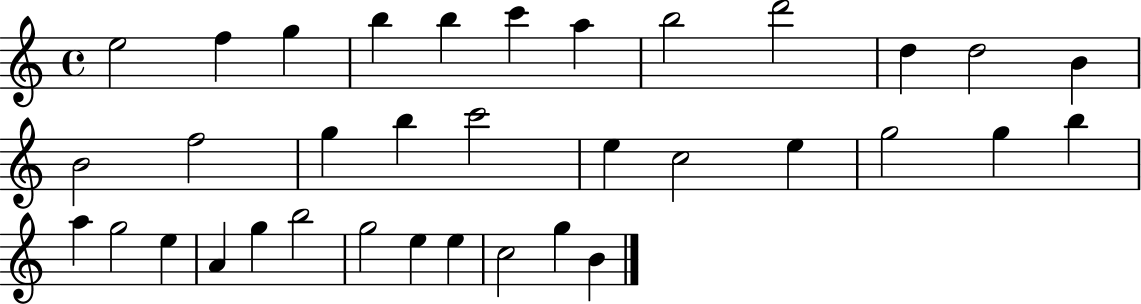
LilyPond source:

{
  \clef treble
  \time 4/4
  \defaultTimeSignature
  \key c \major
  e''2 f''4 g''4 | b''4 b''4 c'''4 a''4 | b''2 d'''2 | d''4 d''2 b'4 | \break b'2 f''2 | g''4 b''4 c'''2 | e''4 c''2 e''4 | g''2 g''4 b''4 | \break a''4 g''2 e''4 | a'4 g''4 b''2 | g''2 e''4 e''4 | c''2 g''4 b'4 | \break \bar "|."
}